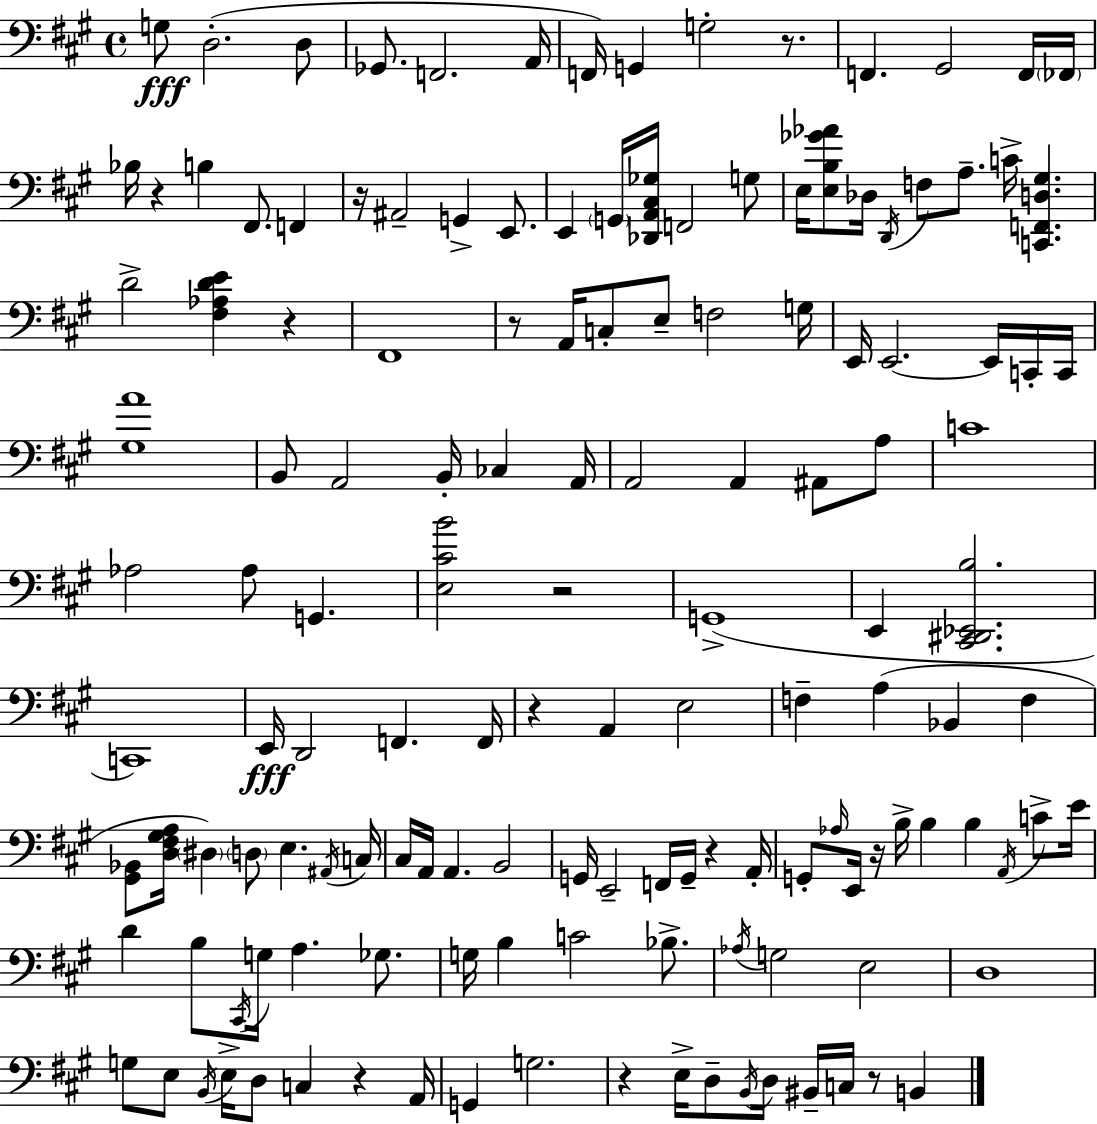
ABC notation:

X:1
T:
M:C
L:1/8
K:A clef=bass
!fff!=G, (.D,6 D, | _G,,3/2 =F,,6 A,,/2 | =F,,/2) =G,,2 .=G,4 z3/2 | =F,,3 G,,4 =F,,/2 _F,,/2 |
_B,/2 z2 =B,2 F,,3/2 =F,,2 | z/2 !tenuto!^A,,4 !accent!=G,,2 E,,3/2 | E,,2 =G,,/2 [_D,,A,,C,_G,]/2 =F,,4 =G, | E,/2 [E,B,_G_A] _D,/2 {/=D,,/2} =F, !tenuto!=A,3/2 !accent!=C/2 [=C,,=F,,=D,^G,]3 |
!accent!D4 [F,_A,DE]2 z2 | F,,8 | z A,,/2 .=C, !tenuto!E, =F,4 =G,/2 | E,,/2 E,,6- E,,/2 .=C,,/2 =C,,/2 |
[G,A]8 | B,, A,,4 .B,,/2 _C,2 A,,/2 | A,,4 A,,2 ^A,, =A, | =C8 |
_A,4 _A, =G,,3 | [E,CB]4 z4 | (!accent!=G,,8 | E,,2 [C,,^D,,_E,,B,]6 |
=C,,8) | !fff!E,,/2 D,,4 =F,,3 =F,,/2 | z2 A,,2 E,4 | !tenuto!=F,2 (A,2 _B,,2 =F,2 |
[G,,_B,,] [D,F,G,A,]/2 ^D,2) =D, E,3 {/^A,,/2} =C,/2 | C,/2 A,,/2 A,,3 B,,4 | =G,,/2 !tenuto!E,,4 =F,,/2 !tenuto!=G,,/2 z2 .A,,/2 | .=G,, {_A,/2} E,,/2 z/2 !accent!B,/2 B,2 B,2 {/=A,,/2} !accent!=C E/2 |
D2 B, {/C,,/2} =G,/2 A,3 _G,3/2 | =G,/2 B,2 =C4 !accent!_B,3/2 | {/_A,/2} =G,4 E,4 | D,8 |
=G, E, {/B,,/2} !accent!E,/2 D, =C,2 z2 A,,/2 | =G,,2 =G,6 | z2 !accent!E,/2 !tenuto!D, {/B,,/2} D,/2 !tenuto!^B,,/2 =C,/2 z =B,,2 |]